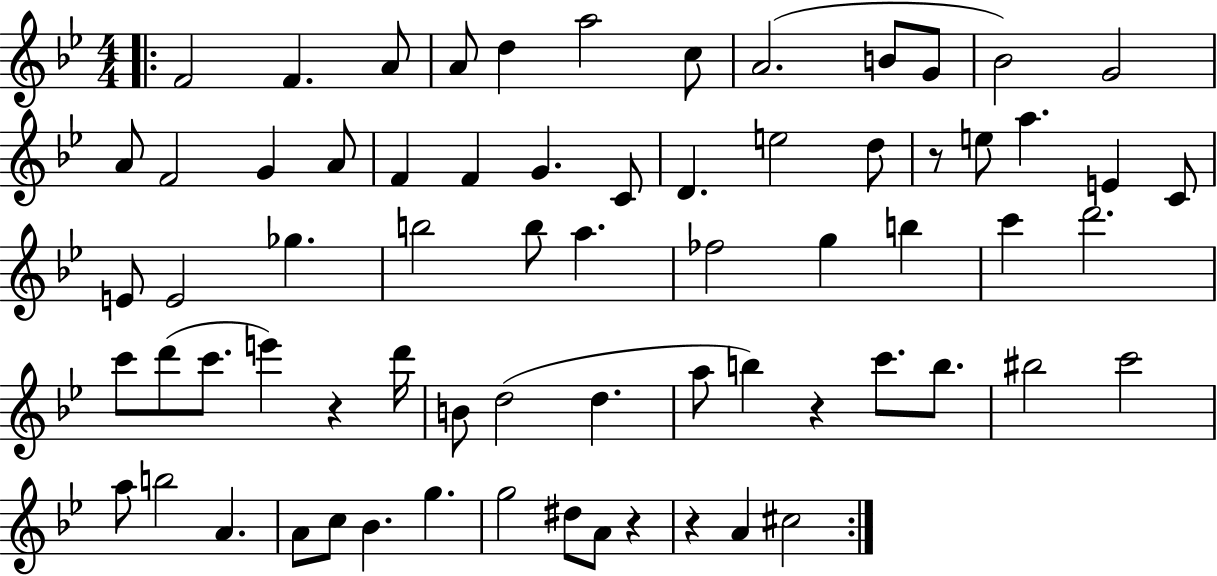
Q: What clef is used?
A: treble